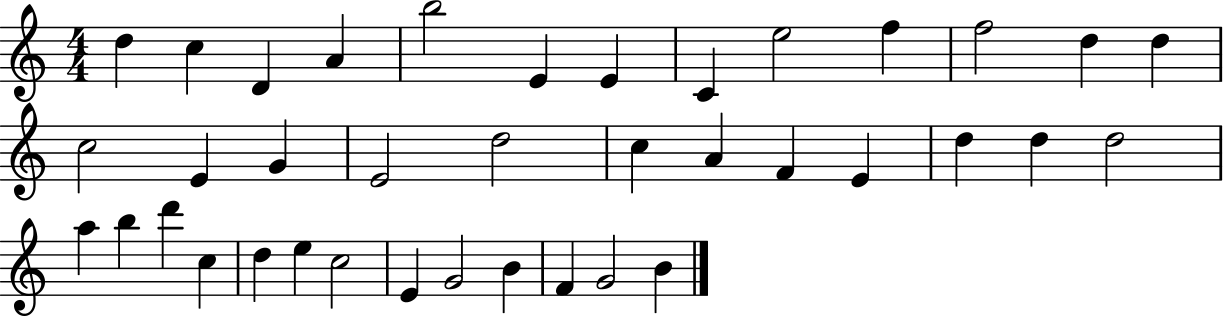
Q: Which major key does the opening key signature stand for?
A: C major